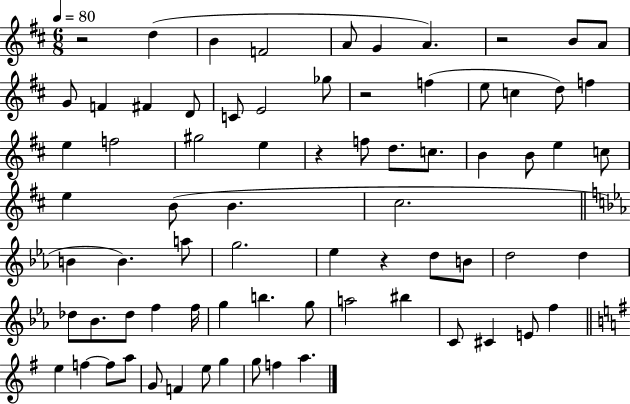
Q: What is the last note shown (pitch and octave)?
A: A5